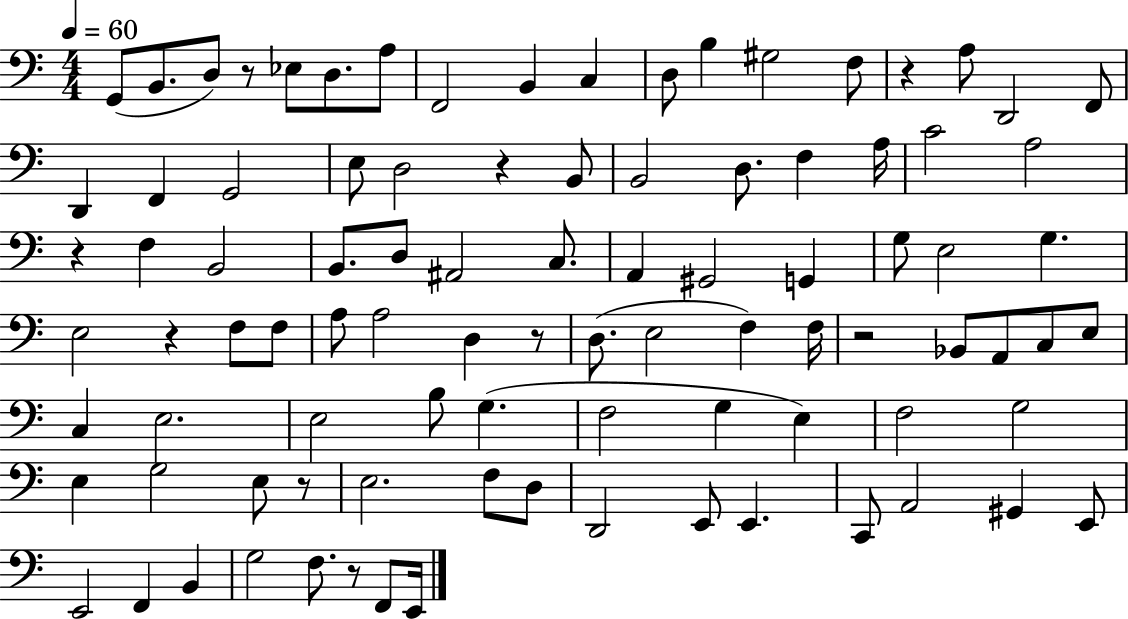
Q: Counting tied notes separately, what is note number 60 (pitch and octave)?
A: F3